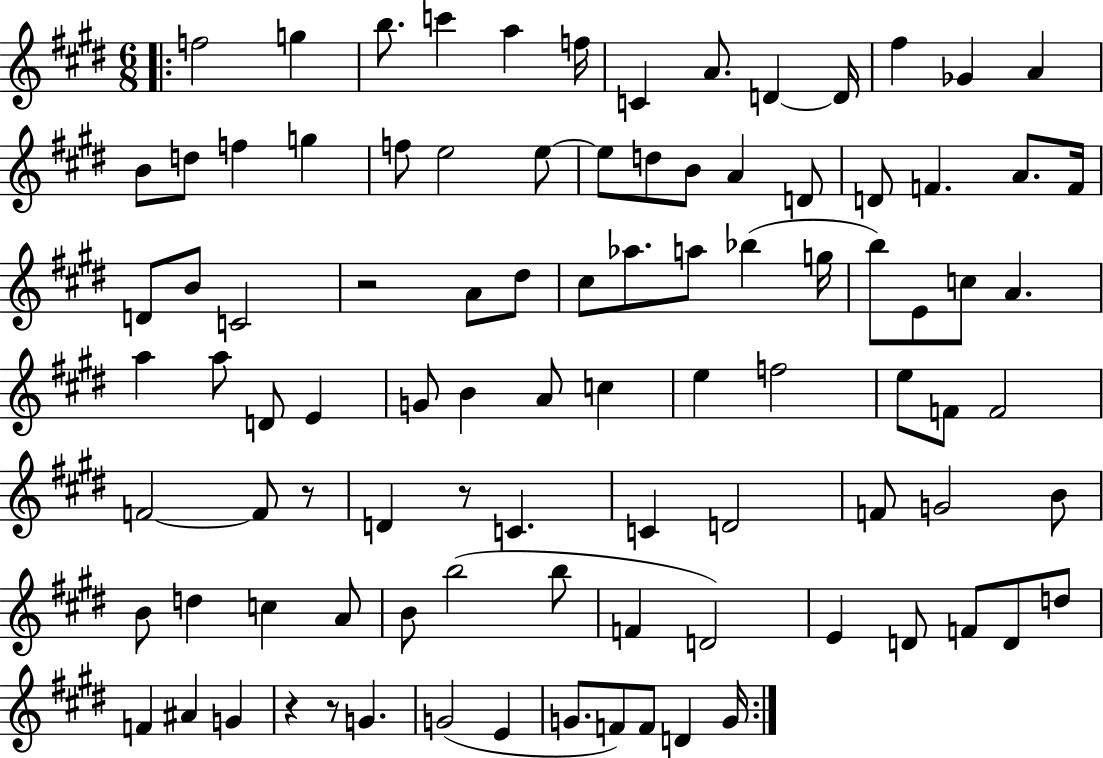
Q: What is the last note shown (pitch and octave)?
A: G4